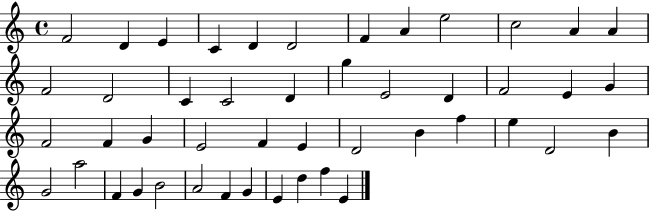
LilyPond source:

{
  \clef treble
  \time 4/4
  \defaultTimeSignature
  \key c \major
  f'2 d'4 e'4 | c'4 d'4 d'2 | f'4 a'4 e''2 | c''2 a'4 a'4 | \break f'2 d'2 | c'4 c'2 d'4 | g''4 e'2 d'4 | f'2 e'4 g'4 | \break f'2 f'4 g'4 | e'2 f'4 e'4 | d'2 b'4 f''4 | e''4 d'2 b'4 | \break g'2 a''2 | f'4 g'4 b'2 | a'2 f'4 g'4 | e'4 d''4 f''4 e'4 | \break \bar "|."
}